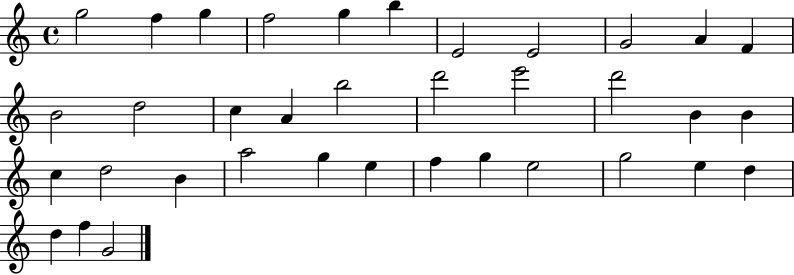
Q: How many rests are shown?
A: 0